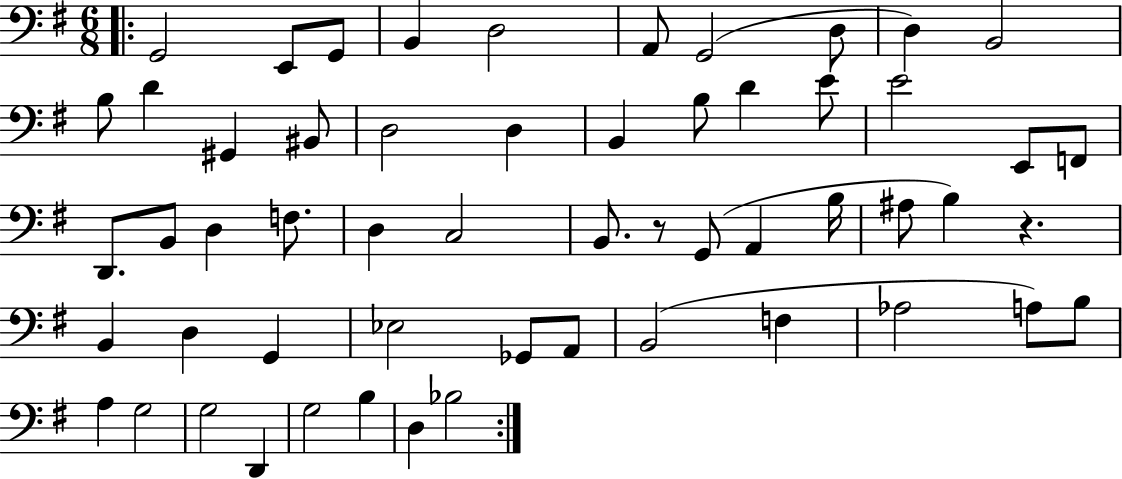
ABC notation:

X:1
T:
M:6/8
L:1/8
K:G clef=bass
|: G,,4 E,, G,, | B,,2 D,4 | A,, (G,,4 D, | D,2) B,,4 |
B, D2 ^G,,2 ^B,, | D,4 D,2 | B,,2 B, D2 E | E4 E,, =F,, |
D,,3/2 B,, D,2 =F,3/2 | D,2 C,4 | B,,3/2 z (G,, A,,2 B,/2 | ^A, B,2) z3 |
B,,2 D,2 G,,2 | _E,4 _G,, A,, | (B,,4 =F,2 | _A,4 =A,) B, |
A,2 G,4 | G,4 D,,2 | G,4 B,2 | D,2 _B,4 :|